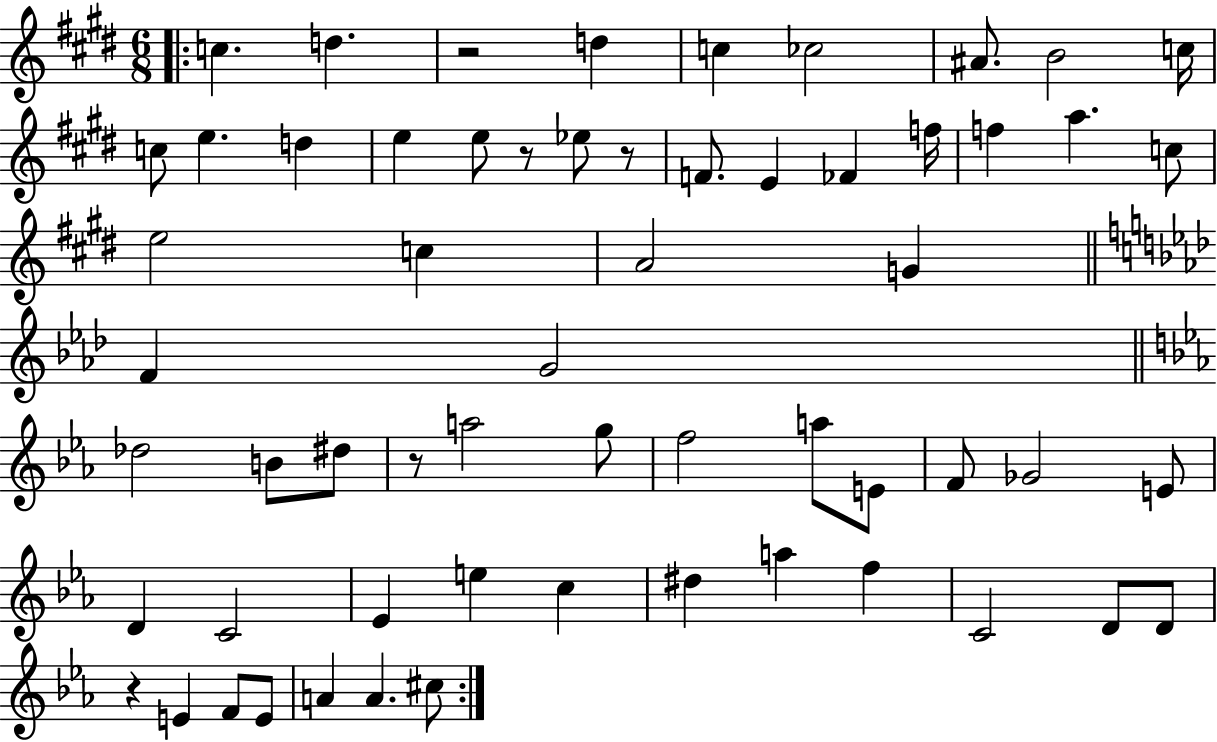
{
  \clef treble
  \numericTimeSignature
  \time 6/8
  \key e \major
  \repeat volta 2 { \bar ".|:" c''4. d''4. | r2 d''4 | c''4 ces''2 | ais'8. b'2 c''16 | \break c''8 e''4. d''4 | e''4 e''8 r8 ees''8 r8 | f'8. e'4 fes'4 f''16 | f''4 a''4. c''8 | \break e''2 c''4 | a'2 g'4 | \bar "||" \break \key f \minor f'4 g'2 | \bar "||" \break \key ees \major des''2 b'8 dis''8 | r8 a''2 g''8 | f''2 a''8 e'8 | f'8 ges'2 e'8 | \break d'4 c'2 | ees'4 e''4 c''4 | dis''4 a''4 f''4 | c'2 d'8 d'8 | \break r4 e'4 f'8 e'8 | a'4 a'4. cis''8 | }
}